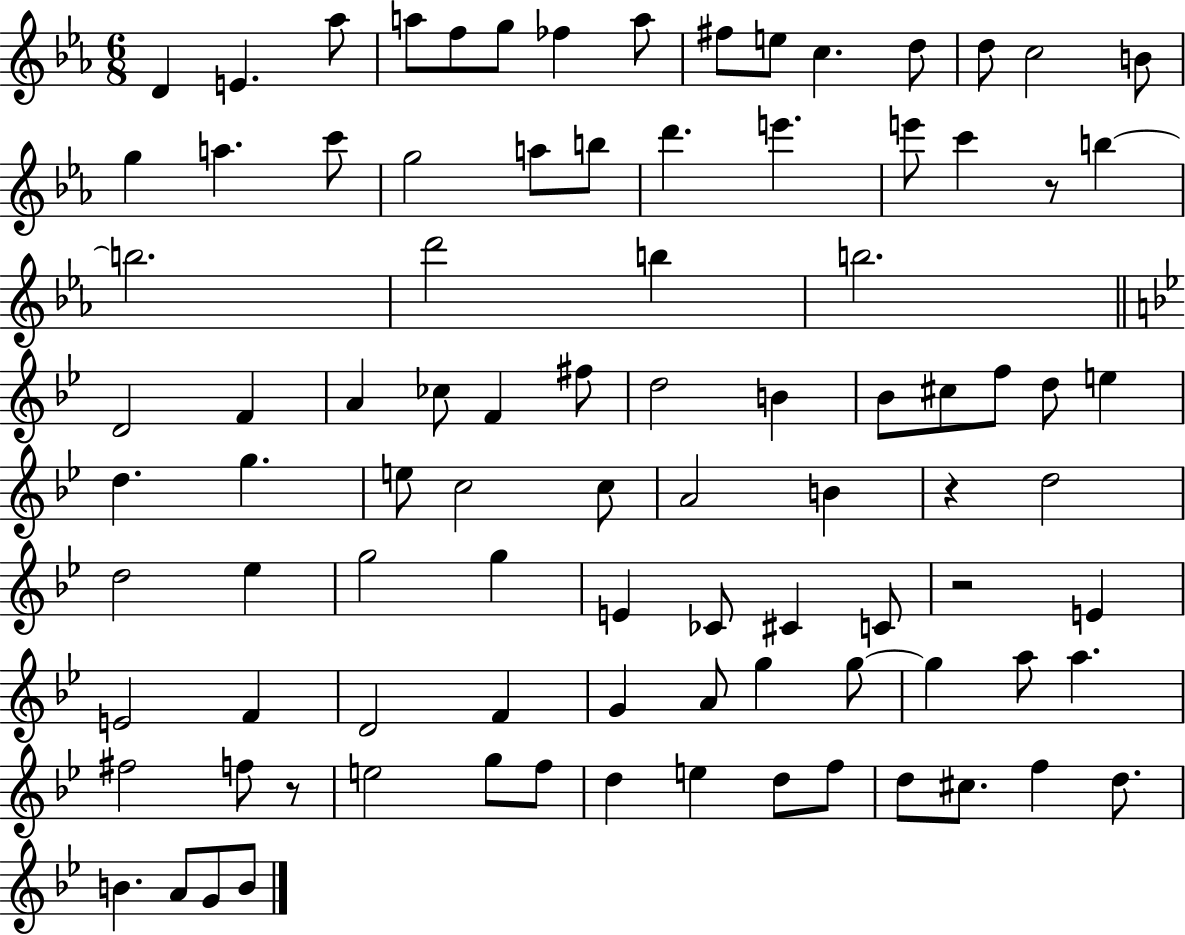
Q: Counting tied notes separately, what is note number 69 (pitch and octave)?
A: G5